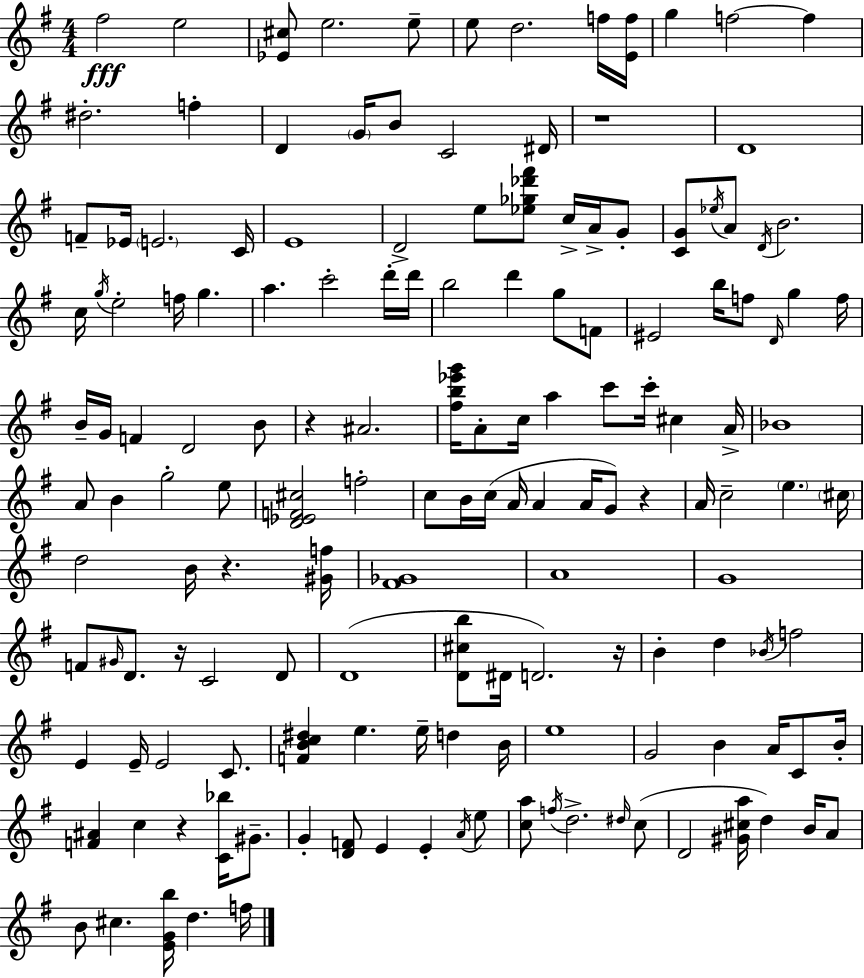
X:1
T:
M:4/4
L:1/8
K:G
!fff!f4 e4 | [_E^c] =e6 !tenuto!=e | e d6 =f/2 [E=f]/2 | g2 =f4- =f2 |
.^d6 .=f2 | D2 G/2 B C4 ^D/2 | z8 | D8 |
!tenuto!=F _E/2 =E6 C/2 | E8 | !accent!D4 e [_e_g_d'f'] !accent!c/2 !accent!A/2 .=G | [CG] {/_e/2} A {/D/2} B6 |
c/2 {/g/2} .e4 =f/2 g3 | a3 .c'4 .d'/2 d'/2 | b4 d'2 g =F | ^E4 b/2 =f {D/2} g2 =f/2 |
!tenuto!B/2 G/2 =F2 D4 B | z2 ^A6 | [fb_e'g']/2 .A c/2 a2 c' .c'/2 ^c2 !accent!A/2 | _B8 |
A B2 .g4 e | [D_E=F^c]4 .=f4 | c B/2 (c/2 A/2 A2 A/2 G) z2 | A/2 !tenuto!c4 e3 ^c/2 |
d4 B/2 z3 [^G=f]/2 | [F_G]8 | A8 | G8 |
=F {^G/2} D3/2 z/2 C4 D | (D8 | [D^cb] ^D/2 =D6) z/2 | .B2 d2 {/_B/2} =f4 |
E2 !tenuto!E/2 E4 C3/2 | [=FBc^d]2 e3 !tenuto!e/2 =d2 B/2 | e8 | G4 B2 A/2 C .B/2 |
[=F^A]2 c2 z2 [C_b]/2 !tenuto!^G3/2 | .G2 [D=F] E2 .E2 {/A/2} e | [ca] {/=f/2} !accent!d6 {^d/2} (c | D4 [^G^ca]/2 d2) B/2 A |
B ^c3 [EGb]/2 d3 =f/2 |]